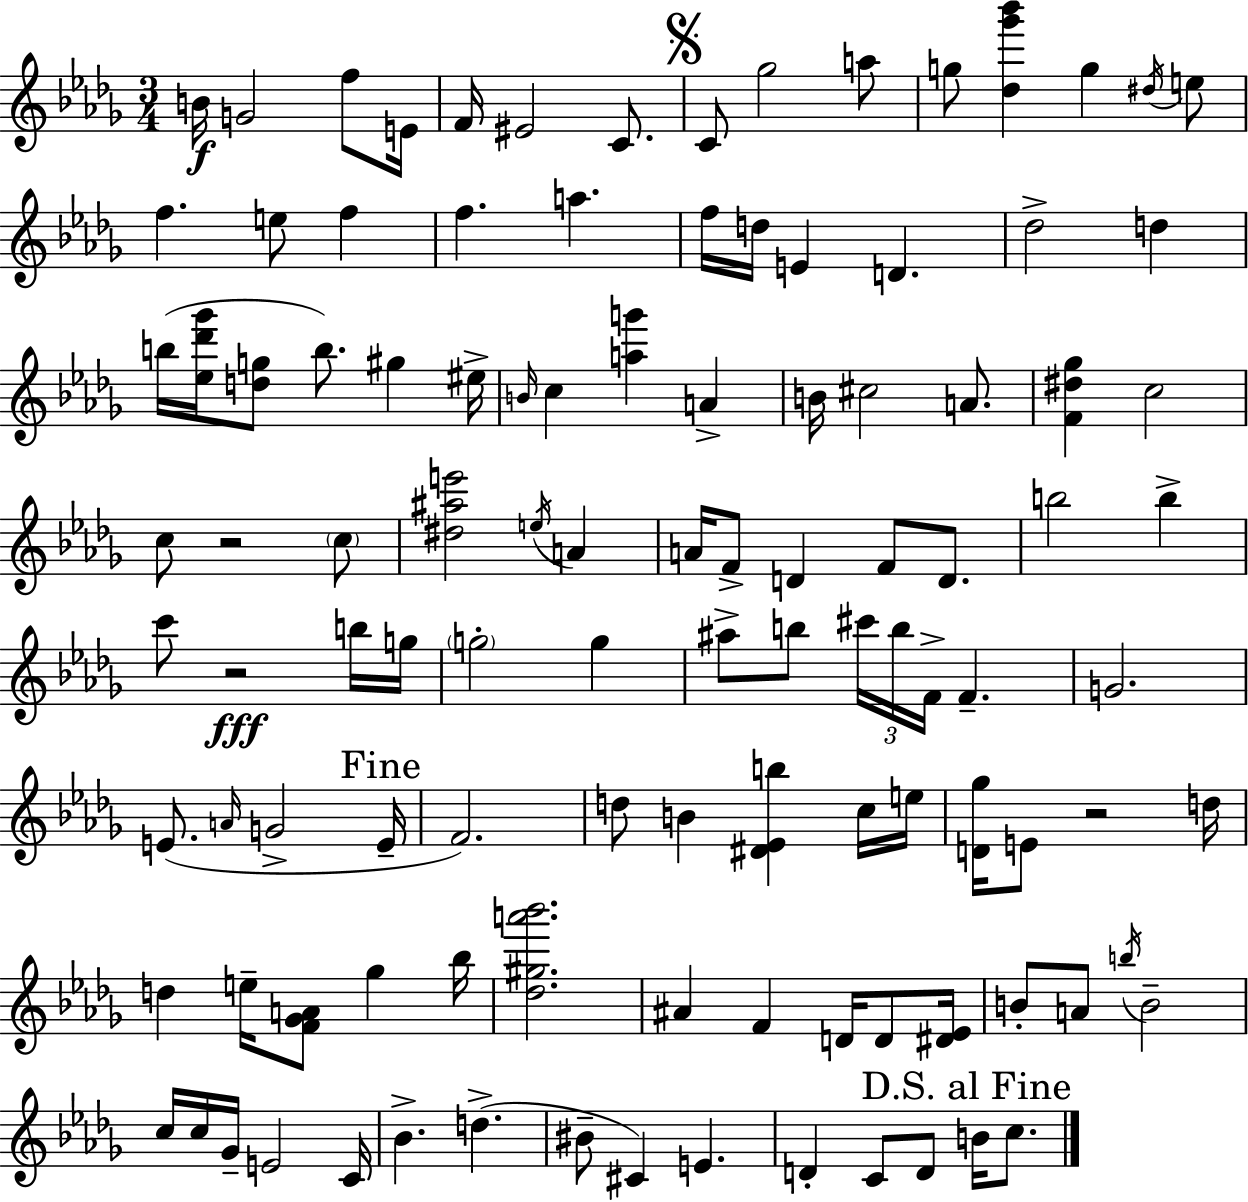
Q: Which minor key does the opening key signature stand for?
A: Bb minor